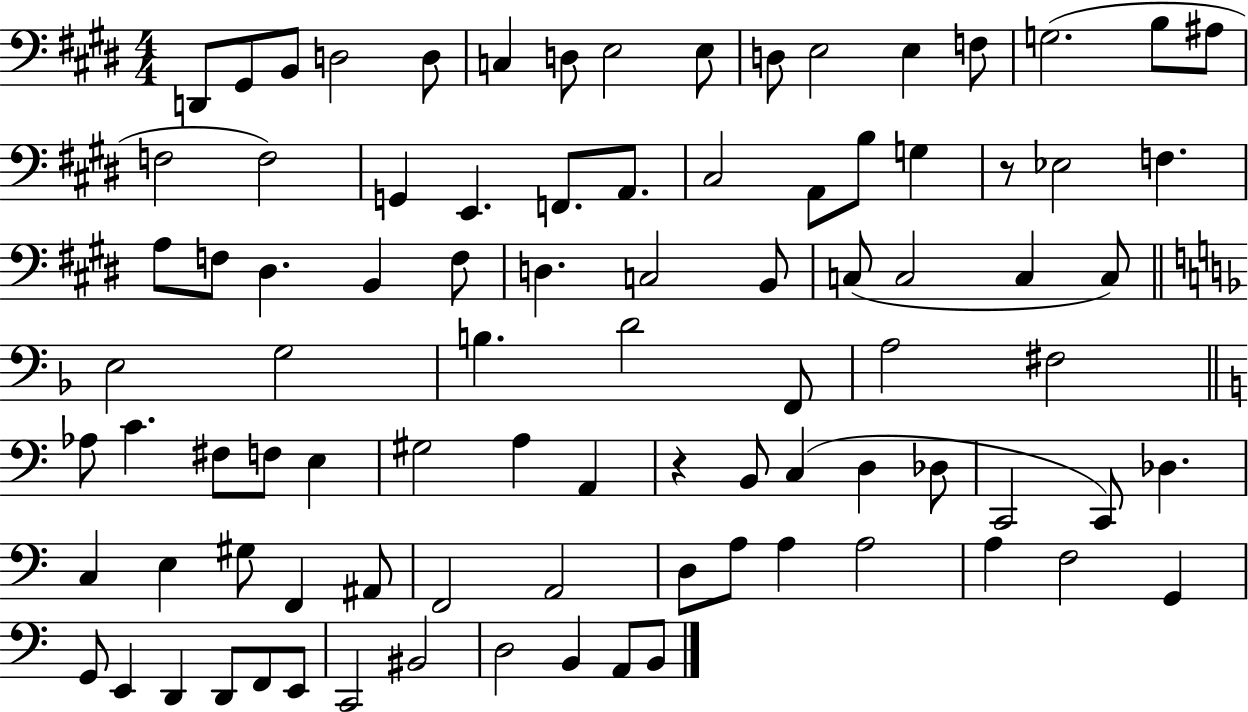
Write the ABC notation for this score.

X:1
T:
M:4/4
L:1/8
K:E clef=bass
=D,, G,, B,, =D,4 =D, | =C,2 =D, E,4 E, | =D, E,4 E,2 =F, | (=G,6 B, ^A, |
=F,4 =F,4) | =G,,2 E,,3 =F,,3/2 A,,3/2 | C,4 A,, B, =G,2 | z _E,4 =F,3 |
A, =F, D,3 B,,2 =F, | =D,3 =C,4 B,, | (=C, =C,4 =C,2 =C,) ||
K:F clef=bass
E,4 G,4 | =B,3 D4 F,, | A,4 ^F,4 ||
K:Am clef=bass
_A, C3 ^F, =F, E,2 | ^G,4 A,2 A,,2 | z2 B,, (C,2 D,2 _D, | C,,4 C,,) _D,3 |
C,2 E,2 ^G, F,,2 ^A,, | F,,4 A,,4 | D, A, A,2 A,4 | A,2 F,4 G,,2 |
G,, E,,2 D,,2 D,, F,, E,, | C,,4 ^B,,4 | D,4 B,,2 A,, B,, |]